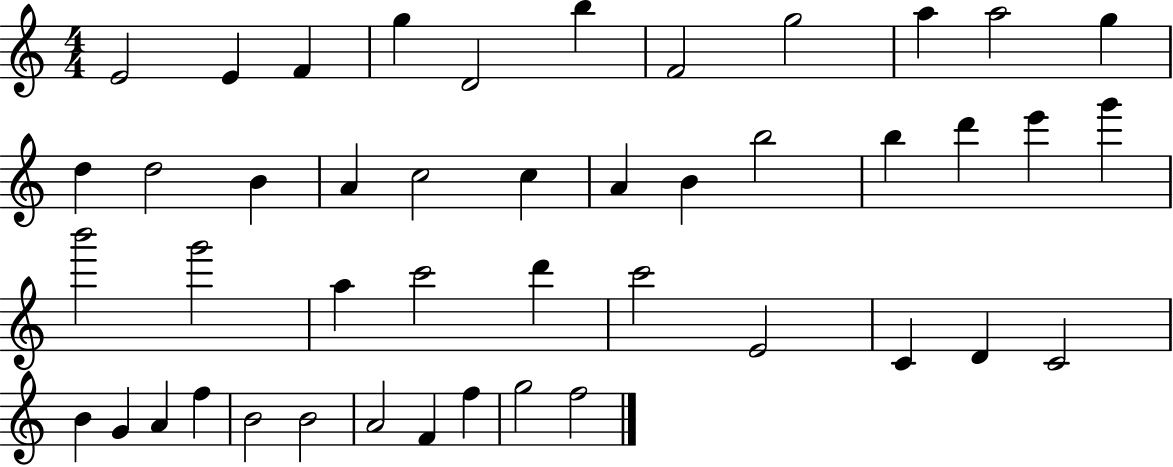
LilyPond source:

{
  \clef treble
  \numericTimeSignature
  \time 4/4
  \key c \major
  e'2 e'4 f'4 | g''4 d'2 b''4 | f'2 g''2 | a''4 a''2 g''4 | \break d''4 d''2 b'4 | a'4 c''2 c''4 | a'4 b'4 b''2 | b''4 d'''4 e'''4 g'''4 | \break b'''2 g'''2 | a''4 c'''2 d'''4 | c'''2 e'2 | c'4 d'4 c'2 | \break b'4 g'4 a'4 f''4 | b'2 b'2 | a'2 f'4 f''4 | g''2 f''2 | \break \bar "|."
}